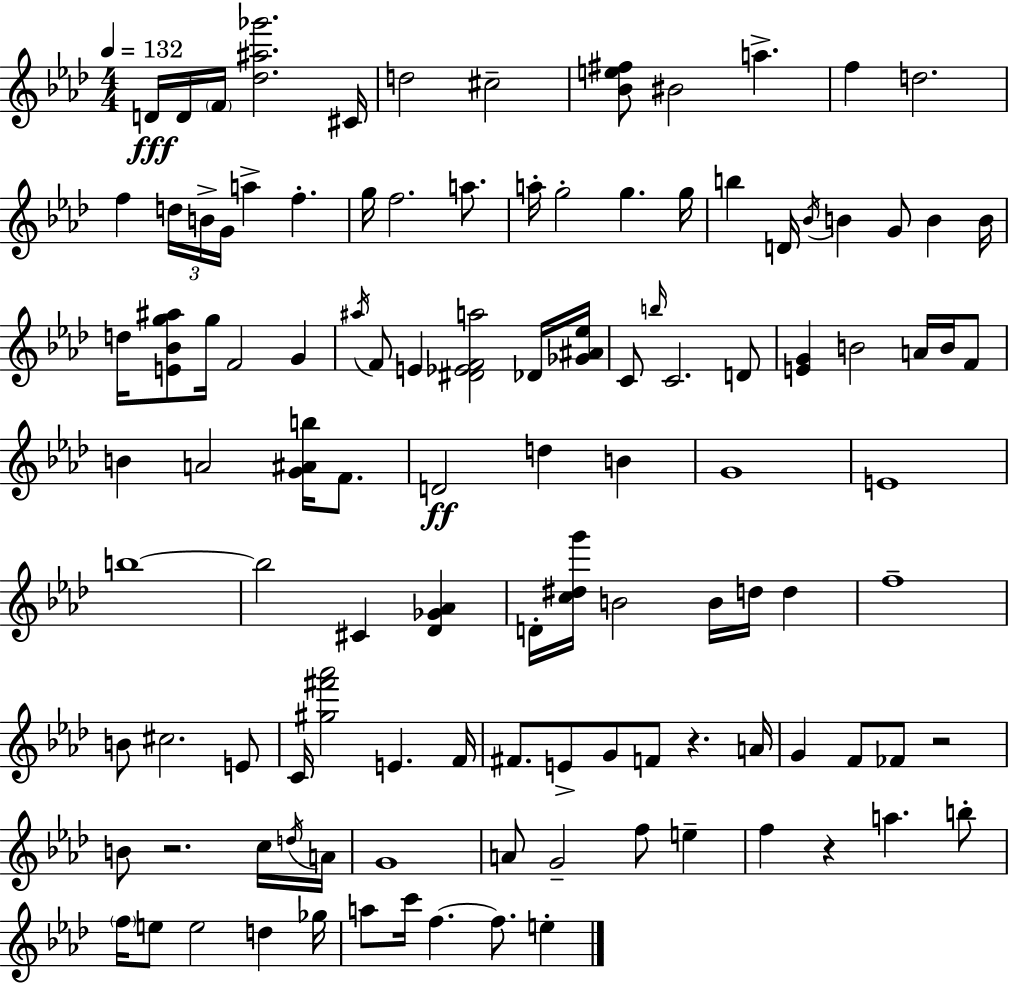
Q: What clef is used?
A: treble